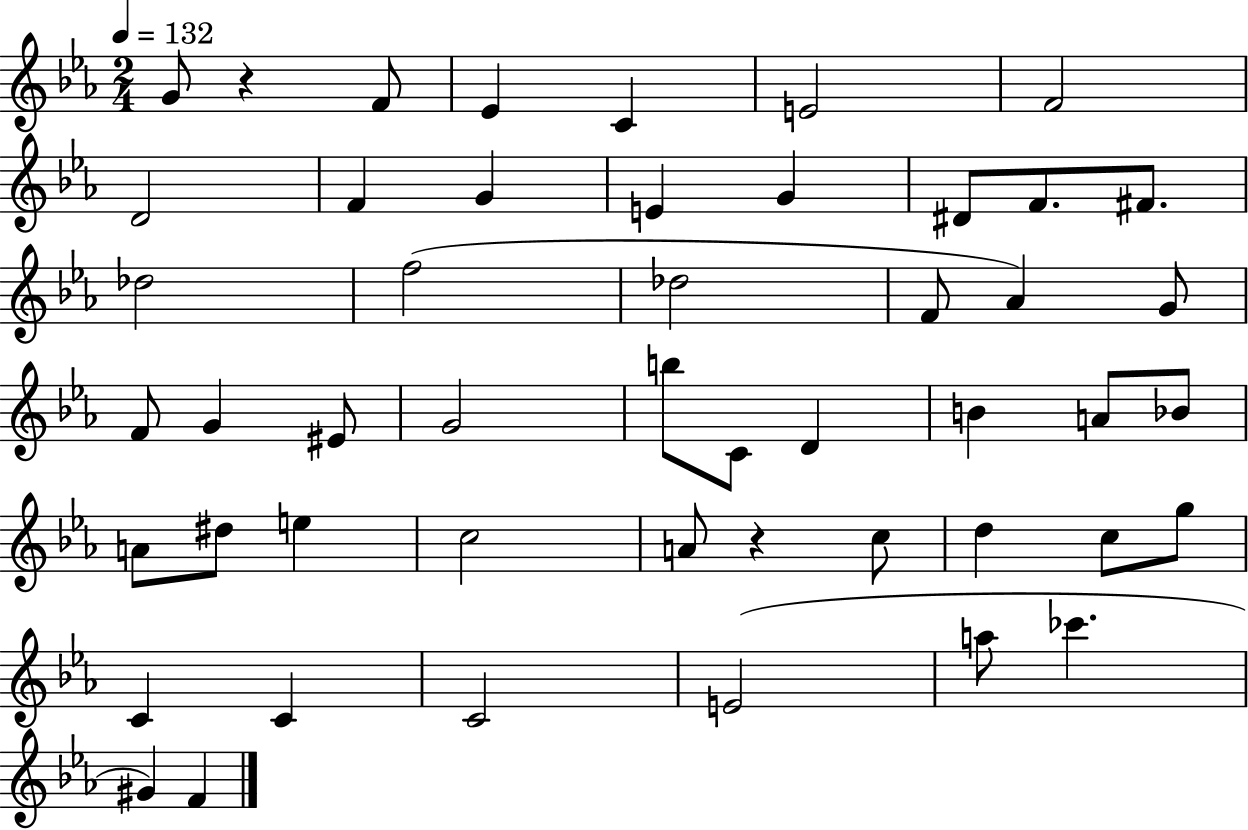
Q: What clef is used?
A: treble